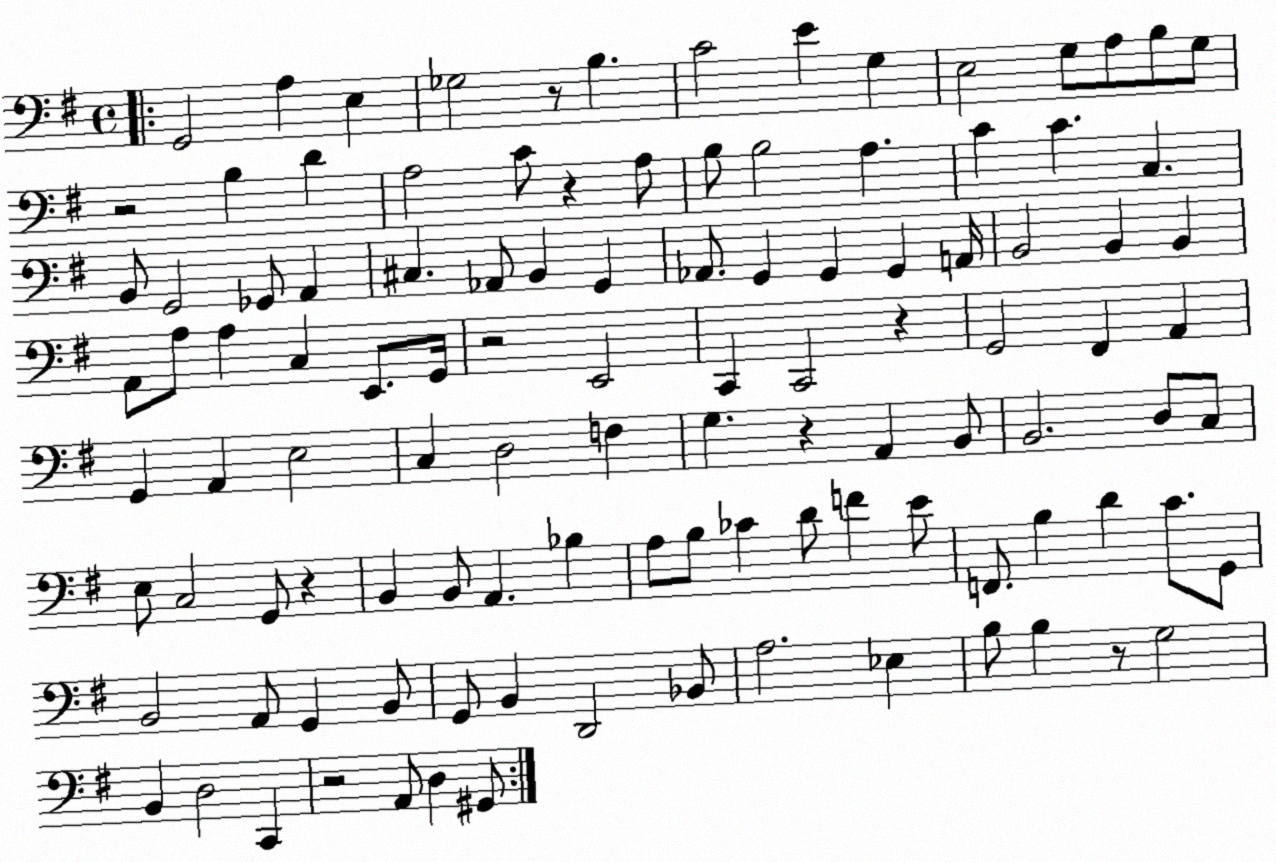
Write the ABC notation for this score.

X:1
T:
M:C
L:1/8
K:G clef=bass
|: G,,4 A,2 E,2 | _G,4 z B,3 | C4 E2 G,2 | E,4 G, A, B, G, |
z4 B,2 D2 | A,4 C z2 A, | B, B,4 A,3 | C2 C3 C,3 |
B,, G,,4 _G,, A,,2 | ^C,3 _A,, B,,2 G,,2 | _A,,3/2 G,,2 G,,2 G,,2 =A,,/2 | B,,4 B,,2 B,,2 |
A,, A, A,2 C,2 E,,3/2 G,,/2 | z4 E,,4 | C,,2 C,,4 z2 | G,,4 F,,2 A,,2 |
G,,2 A,,2 E,4 | C,2 D,4 =F,2 | G,3 z2 A,,2 B,, | B,,6 D, C, |
E, C,4 G,, z2 | B,,2 B,, A,,3 _B,2 | A, B, _C2 D =F2 E | =F,,3/2 B,2 D2 C3/2 G,, |
B,,4 A,, G,,2 B,, | G,, B,,2 D,,4 _B,, | A,6 _E,2 | B, B,2 z G,4 |
B,,2 D,4 C,,2 | z4 A,, D,2 ^G,, :|